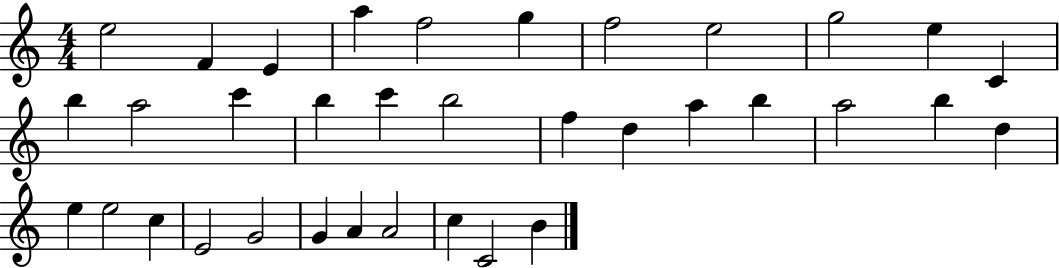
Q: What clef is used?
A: treble